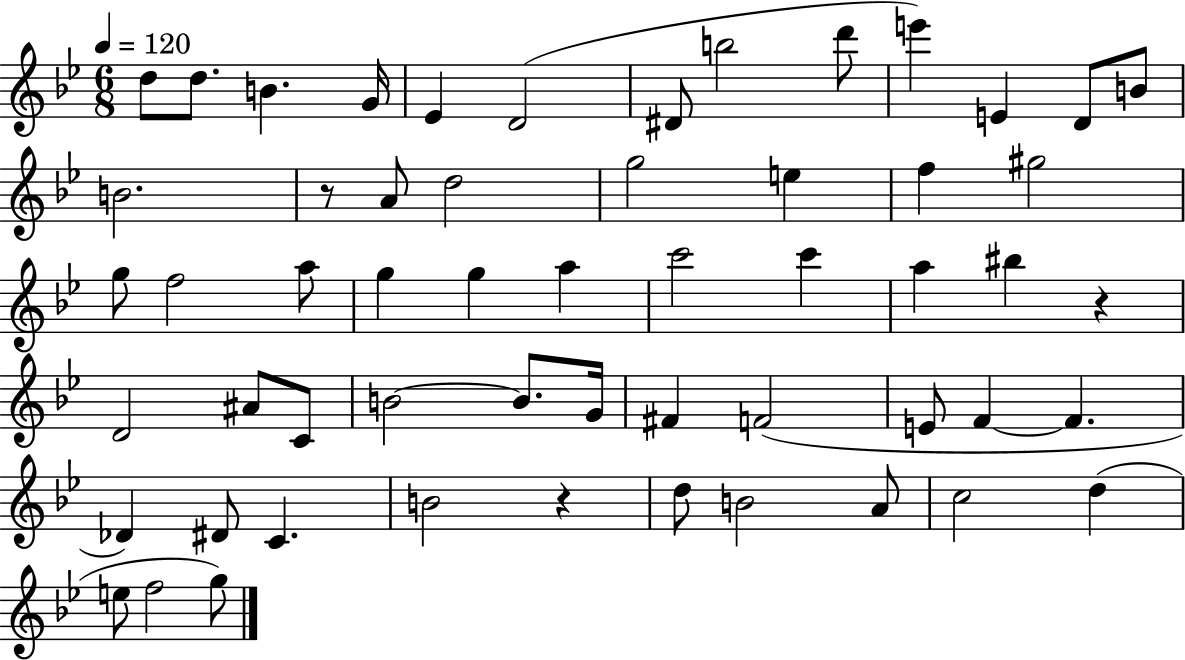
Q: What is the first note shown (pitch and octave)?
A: D5